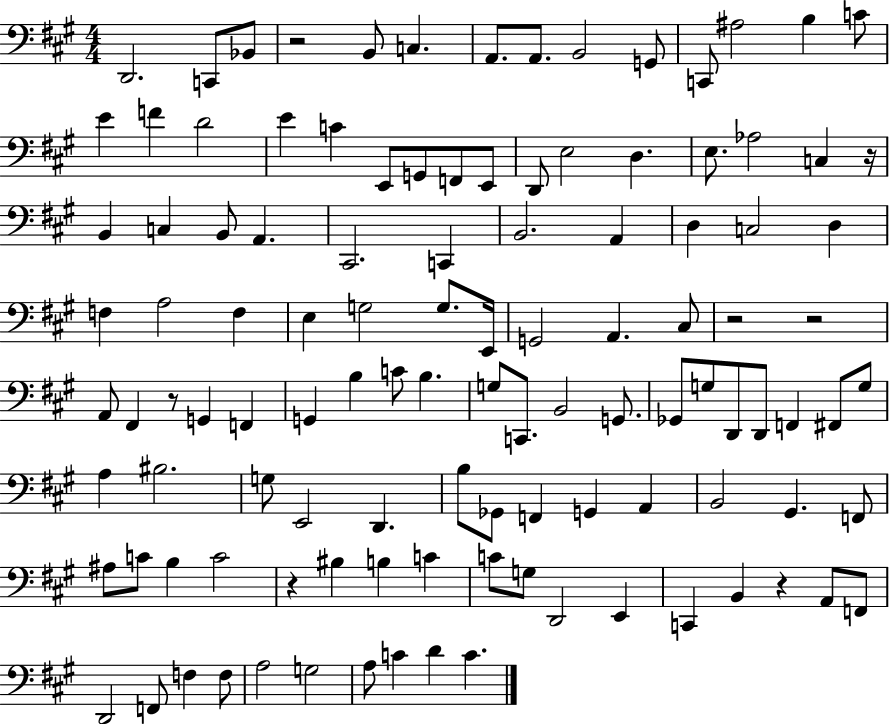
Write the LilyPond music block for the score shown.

{
  \clef bass
  \numericTimeSignature
  \time 4/4
  \key a \major
  d,2. c,8 bes,8 | r2 b,8 c4. | a,8. a,8. b,2 g,8 | c,8 ais2 b4 c'8 | \break e'4 f'4 d'2 | e'4 c'4 e,8 g,8 f,8 e,8 | d,8 e2 d4. | e8. aes2 c4 r16 | \break b,4 c4 b,8 a,4. | cis,2. c,4 | b,2. a,4 | d4 c2 d4 | \break f4 a2 f4 | e4 g2 g8. e,16 | g,2 a,4. cis8 | r2 r2 | \break a,8 fis,4 r8 g,4 f,4 | g,4 b4 c'8 b4. | g8 c,8. b,2 g,8. | ges,8 g8 d,8 d,8 f,4 fis,8 g8 | \break a4 bis2. | g8 e,2 d,4. | b8 ges,8 f,4 g,4 a,4 | b,2 gis,4. f,8 | \break ais8 c'8 b4 c'2 | r4 bis4 b4 c'4 | c'8 g8 d,2 e,4 | c,4 b,4 r4 a,8 f,8 | \break d,2 f,8 f4 f8 | a2 g2 | a8 c'4 d'4 c'4. | \bar "|."
}